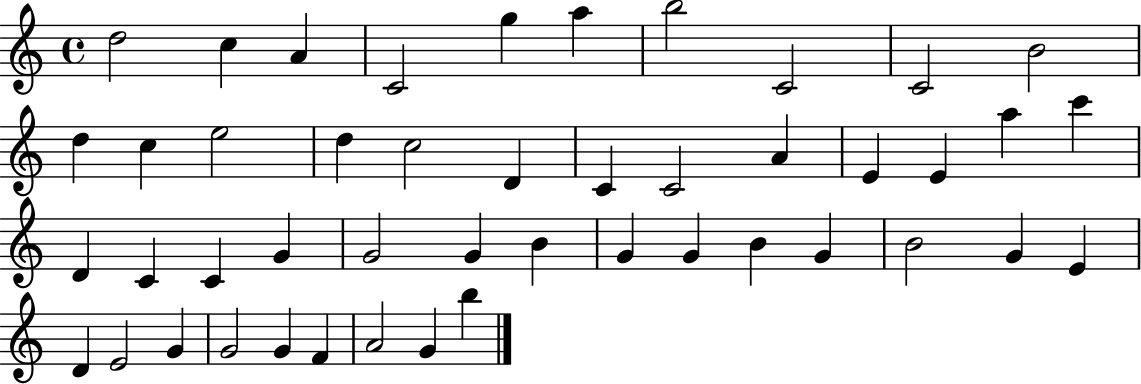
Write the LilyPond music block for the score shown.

{
  \clef treble
  \time 4/4
  \defaultTimeSignature
  \key c \major
  d''2 c''4 a'4 | c'2 g''4 a''4 | b''2 c'2 | c'2 b'2 | \break d''4 c''4 e''2 | d''4 c''2 d'4 | c'4 c'2 a'4 | e'4 e'4 a''4 c'''4 | \break d'4 c'4 c'4 g'4 | g'2 g'4 b'4 | g'4 g'4 b'4 g'4 | b'2 g'4 e'4 | \break d'4 e'2 g'4 | g'2 g'4 f'4 | a'2 g'4 b''4 | \bar "|."
}